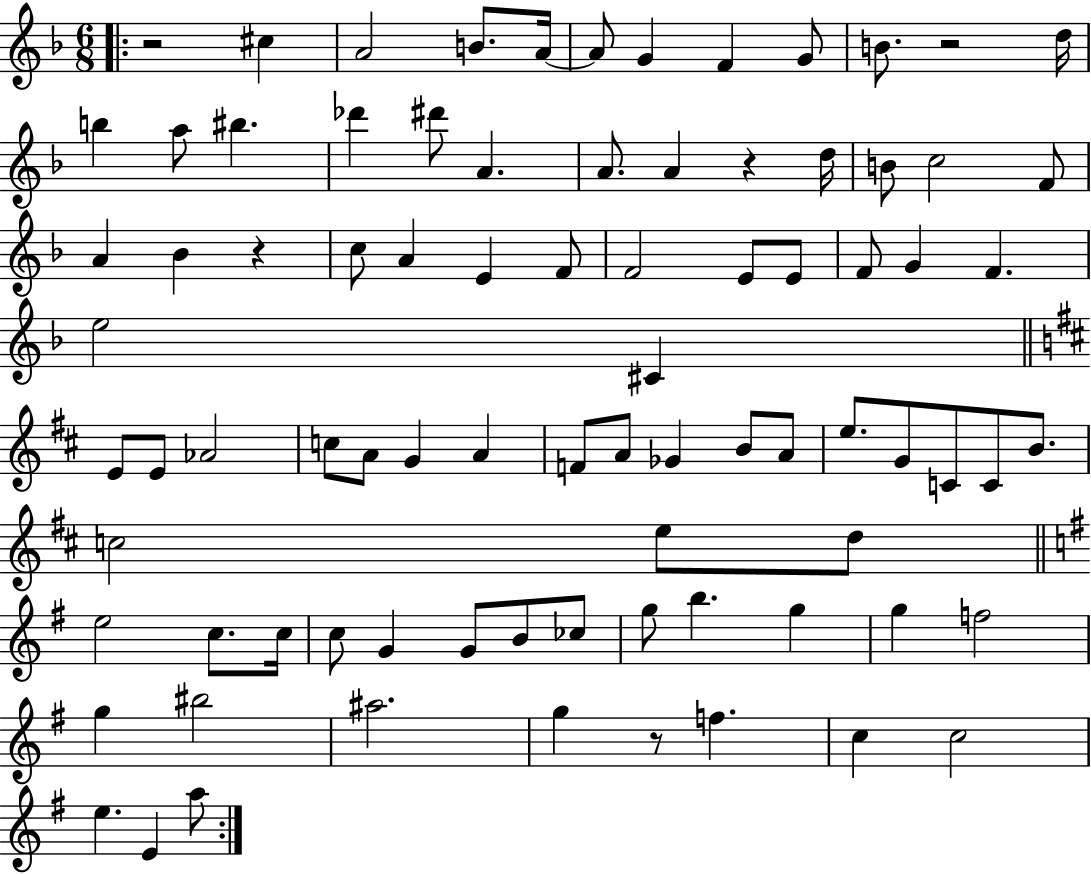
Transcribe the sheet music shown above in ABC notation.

X:1
T:
M:6/8
L:1/8
K:F
|: z4 ^c2 | A4 =B3/2 A/2- | A G2 F2 G | =B3/2 z4 d/2 |
=b2 a ^b3 | _d'2 ^d' A3 | A3/2 A2 z2 d/2 | =B c4 F |
A2 B2 z2 | c A2 E2 F | F4 E E | F G2 F3 |
e4 ^C2 ||
K:D
E E _A4 | =c A G2 A2 | =F A _G2 B A | e3/2 G =C =C B3/2 |
=c4 e d ||
K:G
e4 c3/2 c/2 | c G2 G B _c | g b3 g2 | g2 =f4 |
g2 ^b4 | ^a6 | g2 z =f3 | c2 c4 |
e3 E2 a :|